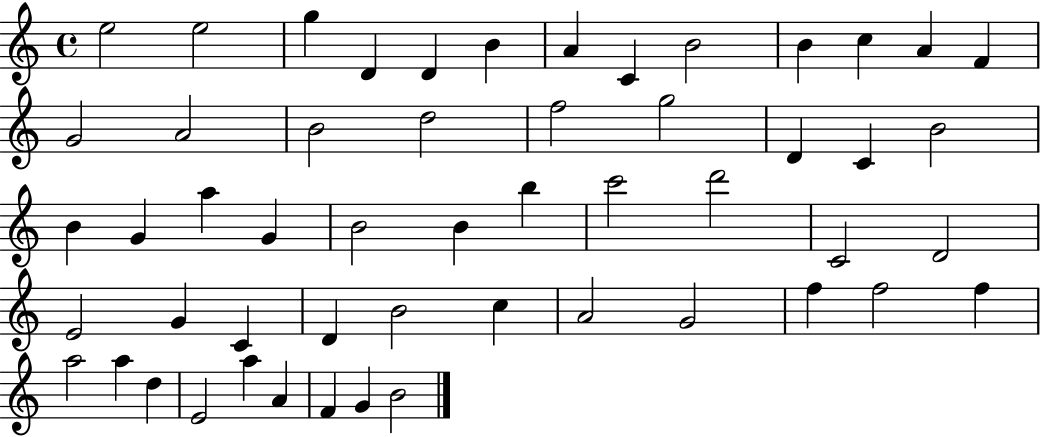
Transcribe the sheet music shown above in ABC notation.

X:1
T:
M:C
L:1/8
K:C
e4 e4 | g2 D2 D2 B2 | A2 C2 B4 | B2 c2 A2 F2 |
G4 A4 | B4 d4 | f4 g4 | D2 C2 B4 |
B2 G2 a2 G2 | B4 B2 b2 | c'4 d'4 | C4 D4 |
E4 G2 C2 | D2 B4 c2 | A4 G4 | f2 f4 f2 |
a4 a2 d2 | E4 a2 A2 | F2 G2 B4 |]